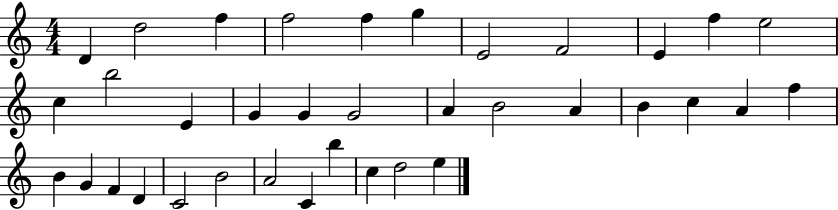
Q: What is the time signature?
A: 4/4